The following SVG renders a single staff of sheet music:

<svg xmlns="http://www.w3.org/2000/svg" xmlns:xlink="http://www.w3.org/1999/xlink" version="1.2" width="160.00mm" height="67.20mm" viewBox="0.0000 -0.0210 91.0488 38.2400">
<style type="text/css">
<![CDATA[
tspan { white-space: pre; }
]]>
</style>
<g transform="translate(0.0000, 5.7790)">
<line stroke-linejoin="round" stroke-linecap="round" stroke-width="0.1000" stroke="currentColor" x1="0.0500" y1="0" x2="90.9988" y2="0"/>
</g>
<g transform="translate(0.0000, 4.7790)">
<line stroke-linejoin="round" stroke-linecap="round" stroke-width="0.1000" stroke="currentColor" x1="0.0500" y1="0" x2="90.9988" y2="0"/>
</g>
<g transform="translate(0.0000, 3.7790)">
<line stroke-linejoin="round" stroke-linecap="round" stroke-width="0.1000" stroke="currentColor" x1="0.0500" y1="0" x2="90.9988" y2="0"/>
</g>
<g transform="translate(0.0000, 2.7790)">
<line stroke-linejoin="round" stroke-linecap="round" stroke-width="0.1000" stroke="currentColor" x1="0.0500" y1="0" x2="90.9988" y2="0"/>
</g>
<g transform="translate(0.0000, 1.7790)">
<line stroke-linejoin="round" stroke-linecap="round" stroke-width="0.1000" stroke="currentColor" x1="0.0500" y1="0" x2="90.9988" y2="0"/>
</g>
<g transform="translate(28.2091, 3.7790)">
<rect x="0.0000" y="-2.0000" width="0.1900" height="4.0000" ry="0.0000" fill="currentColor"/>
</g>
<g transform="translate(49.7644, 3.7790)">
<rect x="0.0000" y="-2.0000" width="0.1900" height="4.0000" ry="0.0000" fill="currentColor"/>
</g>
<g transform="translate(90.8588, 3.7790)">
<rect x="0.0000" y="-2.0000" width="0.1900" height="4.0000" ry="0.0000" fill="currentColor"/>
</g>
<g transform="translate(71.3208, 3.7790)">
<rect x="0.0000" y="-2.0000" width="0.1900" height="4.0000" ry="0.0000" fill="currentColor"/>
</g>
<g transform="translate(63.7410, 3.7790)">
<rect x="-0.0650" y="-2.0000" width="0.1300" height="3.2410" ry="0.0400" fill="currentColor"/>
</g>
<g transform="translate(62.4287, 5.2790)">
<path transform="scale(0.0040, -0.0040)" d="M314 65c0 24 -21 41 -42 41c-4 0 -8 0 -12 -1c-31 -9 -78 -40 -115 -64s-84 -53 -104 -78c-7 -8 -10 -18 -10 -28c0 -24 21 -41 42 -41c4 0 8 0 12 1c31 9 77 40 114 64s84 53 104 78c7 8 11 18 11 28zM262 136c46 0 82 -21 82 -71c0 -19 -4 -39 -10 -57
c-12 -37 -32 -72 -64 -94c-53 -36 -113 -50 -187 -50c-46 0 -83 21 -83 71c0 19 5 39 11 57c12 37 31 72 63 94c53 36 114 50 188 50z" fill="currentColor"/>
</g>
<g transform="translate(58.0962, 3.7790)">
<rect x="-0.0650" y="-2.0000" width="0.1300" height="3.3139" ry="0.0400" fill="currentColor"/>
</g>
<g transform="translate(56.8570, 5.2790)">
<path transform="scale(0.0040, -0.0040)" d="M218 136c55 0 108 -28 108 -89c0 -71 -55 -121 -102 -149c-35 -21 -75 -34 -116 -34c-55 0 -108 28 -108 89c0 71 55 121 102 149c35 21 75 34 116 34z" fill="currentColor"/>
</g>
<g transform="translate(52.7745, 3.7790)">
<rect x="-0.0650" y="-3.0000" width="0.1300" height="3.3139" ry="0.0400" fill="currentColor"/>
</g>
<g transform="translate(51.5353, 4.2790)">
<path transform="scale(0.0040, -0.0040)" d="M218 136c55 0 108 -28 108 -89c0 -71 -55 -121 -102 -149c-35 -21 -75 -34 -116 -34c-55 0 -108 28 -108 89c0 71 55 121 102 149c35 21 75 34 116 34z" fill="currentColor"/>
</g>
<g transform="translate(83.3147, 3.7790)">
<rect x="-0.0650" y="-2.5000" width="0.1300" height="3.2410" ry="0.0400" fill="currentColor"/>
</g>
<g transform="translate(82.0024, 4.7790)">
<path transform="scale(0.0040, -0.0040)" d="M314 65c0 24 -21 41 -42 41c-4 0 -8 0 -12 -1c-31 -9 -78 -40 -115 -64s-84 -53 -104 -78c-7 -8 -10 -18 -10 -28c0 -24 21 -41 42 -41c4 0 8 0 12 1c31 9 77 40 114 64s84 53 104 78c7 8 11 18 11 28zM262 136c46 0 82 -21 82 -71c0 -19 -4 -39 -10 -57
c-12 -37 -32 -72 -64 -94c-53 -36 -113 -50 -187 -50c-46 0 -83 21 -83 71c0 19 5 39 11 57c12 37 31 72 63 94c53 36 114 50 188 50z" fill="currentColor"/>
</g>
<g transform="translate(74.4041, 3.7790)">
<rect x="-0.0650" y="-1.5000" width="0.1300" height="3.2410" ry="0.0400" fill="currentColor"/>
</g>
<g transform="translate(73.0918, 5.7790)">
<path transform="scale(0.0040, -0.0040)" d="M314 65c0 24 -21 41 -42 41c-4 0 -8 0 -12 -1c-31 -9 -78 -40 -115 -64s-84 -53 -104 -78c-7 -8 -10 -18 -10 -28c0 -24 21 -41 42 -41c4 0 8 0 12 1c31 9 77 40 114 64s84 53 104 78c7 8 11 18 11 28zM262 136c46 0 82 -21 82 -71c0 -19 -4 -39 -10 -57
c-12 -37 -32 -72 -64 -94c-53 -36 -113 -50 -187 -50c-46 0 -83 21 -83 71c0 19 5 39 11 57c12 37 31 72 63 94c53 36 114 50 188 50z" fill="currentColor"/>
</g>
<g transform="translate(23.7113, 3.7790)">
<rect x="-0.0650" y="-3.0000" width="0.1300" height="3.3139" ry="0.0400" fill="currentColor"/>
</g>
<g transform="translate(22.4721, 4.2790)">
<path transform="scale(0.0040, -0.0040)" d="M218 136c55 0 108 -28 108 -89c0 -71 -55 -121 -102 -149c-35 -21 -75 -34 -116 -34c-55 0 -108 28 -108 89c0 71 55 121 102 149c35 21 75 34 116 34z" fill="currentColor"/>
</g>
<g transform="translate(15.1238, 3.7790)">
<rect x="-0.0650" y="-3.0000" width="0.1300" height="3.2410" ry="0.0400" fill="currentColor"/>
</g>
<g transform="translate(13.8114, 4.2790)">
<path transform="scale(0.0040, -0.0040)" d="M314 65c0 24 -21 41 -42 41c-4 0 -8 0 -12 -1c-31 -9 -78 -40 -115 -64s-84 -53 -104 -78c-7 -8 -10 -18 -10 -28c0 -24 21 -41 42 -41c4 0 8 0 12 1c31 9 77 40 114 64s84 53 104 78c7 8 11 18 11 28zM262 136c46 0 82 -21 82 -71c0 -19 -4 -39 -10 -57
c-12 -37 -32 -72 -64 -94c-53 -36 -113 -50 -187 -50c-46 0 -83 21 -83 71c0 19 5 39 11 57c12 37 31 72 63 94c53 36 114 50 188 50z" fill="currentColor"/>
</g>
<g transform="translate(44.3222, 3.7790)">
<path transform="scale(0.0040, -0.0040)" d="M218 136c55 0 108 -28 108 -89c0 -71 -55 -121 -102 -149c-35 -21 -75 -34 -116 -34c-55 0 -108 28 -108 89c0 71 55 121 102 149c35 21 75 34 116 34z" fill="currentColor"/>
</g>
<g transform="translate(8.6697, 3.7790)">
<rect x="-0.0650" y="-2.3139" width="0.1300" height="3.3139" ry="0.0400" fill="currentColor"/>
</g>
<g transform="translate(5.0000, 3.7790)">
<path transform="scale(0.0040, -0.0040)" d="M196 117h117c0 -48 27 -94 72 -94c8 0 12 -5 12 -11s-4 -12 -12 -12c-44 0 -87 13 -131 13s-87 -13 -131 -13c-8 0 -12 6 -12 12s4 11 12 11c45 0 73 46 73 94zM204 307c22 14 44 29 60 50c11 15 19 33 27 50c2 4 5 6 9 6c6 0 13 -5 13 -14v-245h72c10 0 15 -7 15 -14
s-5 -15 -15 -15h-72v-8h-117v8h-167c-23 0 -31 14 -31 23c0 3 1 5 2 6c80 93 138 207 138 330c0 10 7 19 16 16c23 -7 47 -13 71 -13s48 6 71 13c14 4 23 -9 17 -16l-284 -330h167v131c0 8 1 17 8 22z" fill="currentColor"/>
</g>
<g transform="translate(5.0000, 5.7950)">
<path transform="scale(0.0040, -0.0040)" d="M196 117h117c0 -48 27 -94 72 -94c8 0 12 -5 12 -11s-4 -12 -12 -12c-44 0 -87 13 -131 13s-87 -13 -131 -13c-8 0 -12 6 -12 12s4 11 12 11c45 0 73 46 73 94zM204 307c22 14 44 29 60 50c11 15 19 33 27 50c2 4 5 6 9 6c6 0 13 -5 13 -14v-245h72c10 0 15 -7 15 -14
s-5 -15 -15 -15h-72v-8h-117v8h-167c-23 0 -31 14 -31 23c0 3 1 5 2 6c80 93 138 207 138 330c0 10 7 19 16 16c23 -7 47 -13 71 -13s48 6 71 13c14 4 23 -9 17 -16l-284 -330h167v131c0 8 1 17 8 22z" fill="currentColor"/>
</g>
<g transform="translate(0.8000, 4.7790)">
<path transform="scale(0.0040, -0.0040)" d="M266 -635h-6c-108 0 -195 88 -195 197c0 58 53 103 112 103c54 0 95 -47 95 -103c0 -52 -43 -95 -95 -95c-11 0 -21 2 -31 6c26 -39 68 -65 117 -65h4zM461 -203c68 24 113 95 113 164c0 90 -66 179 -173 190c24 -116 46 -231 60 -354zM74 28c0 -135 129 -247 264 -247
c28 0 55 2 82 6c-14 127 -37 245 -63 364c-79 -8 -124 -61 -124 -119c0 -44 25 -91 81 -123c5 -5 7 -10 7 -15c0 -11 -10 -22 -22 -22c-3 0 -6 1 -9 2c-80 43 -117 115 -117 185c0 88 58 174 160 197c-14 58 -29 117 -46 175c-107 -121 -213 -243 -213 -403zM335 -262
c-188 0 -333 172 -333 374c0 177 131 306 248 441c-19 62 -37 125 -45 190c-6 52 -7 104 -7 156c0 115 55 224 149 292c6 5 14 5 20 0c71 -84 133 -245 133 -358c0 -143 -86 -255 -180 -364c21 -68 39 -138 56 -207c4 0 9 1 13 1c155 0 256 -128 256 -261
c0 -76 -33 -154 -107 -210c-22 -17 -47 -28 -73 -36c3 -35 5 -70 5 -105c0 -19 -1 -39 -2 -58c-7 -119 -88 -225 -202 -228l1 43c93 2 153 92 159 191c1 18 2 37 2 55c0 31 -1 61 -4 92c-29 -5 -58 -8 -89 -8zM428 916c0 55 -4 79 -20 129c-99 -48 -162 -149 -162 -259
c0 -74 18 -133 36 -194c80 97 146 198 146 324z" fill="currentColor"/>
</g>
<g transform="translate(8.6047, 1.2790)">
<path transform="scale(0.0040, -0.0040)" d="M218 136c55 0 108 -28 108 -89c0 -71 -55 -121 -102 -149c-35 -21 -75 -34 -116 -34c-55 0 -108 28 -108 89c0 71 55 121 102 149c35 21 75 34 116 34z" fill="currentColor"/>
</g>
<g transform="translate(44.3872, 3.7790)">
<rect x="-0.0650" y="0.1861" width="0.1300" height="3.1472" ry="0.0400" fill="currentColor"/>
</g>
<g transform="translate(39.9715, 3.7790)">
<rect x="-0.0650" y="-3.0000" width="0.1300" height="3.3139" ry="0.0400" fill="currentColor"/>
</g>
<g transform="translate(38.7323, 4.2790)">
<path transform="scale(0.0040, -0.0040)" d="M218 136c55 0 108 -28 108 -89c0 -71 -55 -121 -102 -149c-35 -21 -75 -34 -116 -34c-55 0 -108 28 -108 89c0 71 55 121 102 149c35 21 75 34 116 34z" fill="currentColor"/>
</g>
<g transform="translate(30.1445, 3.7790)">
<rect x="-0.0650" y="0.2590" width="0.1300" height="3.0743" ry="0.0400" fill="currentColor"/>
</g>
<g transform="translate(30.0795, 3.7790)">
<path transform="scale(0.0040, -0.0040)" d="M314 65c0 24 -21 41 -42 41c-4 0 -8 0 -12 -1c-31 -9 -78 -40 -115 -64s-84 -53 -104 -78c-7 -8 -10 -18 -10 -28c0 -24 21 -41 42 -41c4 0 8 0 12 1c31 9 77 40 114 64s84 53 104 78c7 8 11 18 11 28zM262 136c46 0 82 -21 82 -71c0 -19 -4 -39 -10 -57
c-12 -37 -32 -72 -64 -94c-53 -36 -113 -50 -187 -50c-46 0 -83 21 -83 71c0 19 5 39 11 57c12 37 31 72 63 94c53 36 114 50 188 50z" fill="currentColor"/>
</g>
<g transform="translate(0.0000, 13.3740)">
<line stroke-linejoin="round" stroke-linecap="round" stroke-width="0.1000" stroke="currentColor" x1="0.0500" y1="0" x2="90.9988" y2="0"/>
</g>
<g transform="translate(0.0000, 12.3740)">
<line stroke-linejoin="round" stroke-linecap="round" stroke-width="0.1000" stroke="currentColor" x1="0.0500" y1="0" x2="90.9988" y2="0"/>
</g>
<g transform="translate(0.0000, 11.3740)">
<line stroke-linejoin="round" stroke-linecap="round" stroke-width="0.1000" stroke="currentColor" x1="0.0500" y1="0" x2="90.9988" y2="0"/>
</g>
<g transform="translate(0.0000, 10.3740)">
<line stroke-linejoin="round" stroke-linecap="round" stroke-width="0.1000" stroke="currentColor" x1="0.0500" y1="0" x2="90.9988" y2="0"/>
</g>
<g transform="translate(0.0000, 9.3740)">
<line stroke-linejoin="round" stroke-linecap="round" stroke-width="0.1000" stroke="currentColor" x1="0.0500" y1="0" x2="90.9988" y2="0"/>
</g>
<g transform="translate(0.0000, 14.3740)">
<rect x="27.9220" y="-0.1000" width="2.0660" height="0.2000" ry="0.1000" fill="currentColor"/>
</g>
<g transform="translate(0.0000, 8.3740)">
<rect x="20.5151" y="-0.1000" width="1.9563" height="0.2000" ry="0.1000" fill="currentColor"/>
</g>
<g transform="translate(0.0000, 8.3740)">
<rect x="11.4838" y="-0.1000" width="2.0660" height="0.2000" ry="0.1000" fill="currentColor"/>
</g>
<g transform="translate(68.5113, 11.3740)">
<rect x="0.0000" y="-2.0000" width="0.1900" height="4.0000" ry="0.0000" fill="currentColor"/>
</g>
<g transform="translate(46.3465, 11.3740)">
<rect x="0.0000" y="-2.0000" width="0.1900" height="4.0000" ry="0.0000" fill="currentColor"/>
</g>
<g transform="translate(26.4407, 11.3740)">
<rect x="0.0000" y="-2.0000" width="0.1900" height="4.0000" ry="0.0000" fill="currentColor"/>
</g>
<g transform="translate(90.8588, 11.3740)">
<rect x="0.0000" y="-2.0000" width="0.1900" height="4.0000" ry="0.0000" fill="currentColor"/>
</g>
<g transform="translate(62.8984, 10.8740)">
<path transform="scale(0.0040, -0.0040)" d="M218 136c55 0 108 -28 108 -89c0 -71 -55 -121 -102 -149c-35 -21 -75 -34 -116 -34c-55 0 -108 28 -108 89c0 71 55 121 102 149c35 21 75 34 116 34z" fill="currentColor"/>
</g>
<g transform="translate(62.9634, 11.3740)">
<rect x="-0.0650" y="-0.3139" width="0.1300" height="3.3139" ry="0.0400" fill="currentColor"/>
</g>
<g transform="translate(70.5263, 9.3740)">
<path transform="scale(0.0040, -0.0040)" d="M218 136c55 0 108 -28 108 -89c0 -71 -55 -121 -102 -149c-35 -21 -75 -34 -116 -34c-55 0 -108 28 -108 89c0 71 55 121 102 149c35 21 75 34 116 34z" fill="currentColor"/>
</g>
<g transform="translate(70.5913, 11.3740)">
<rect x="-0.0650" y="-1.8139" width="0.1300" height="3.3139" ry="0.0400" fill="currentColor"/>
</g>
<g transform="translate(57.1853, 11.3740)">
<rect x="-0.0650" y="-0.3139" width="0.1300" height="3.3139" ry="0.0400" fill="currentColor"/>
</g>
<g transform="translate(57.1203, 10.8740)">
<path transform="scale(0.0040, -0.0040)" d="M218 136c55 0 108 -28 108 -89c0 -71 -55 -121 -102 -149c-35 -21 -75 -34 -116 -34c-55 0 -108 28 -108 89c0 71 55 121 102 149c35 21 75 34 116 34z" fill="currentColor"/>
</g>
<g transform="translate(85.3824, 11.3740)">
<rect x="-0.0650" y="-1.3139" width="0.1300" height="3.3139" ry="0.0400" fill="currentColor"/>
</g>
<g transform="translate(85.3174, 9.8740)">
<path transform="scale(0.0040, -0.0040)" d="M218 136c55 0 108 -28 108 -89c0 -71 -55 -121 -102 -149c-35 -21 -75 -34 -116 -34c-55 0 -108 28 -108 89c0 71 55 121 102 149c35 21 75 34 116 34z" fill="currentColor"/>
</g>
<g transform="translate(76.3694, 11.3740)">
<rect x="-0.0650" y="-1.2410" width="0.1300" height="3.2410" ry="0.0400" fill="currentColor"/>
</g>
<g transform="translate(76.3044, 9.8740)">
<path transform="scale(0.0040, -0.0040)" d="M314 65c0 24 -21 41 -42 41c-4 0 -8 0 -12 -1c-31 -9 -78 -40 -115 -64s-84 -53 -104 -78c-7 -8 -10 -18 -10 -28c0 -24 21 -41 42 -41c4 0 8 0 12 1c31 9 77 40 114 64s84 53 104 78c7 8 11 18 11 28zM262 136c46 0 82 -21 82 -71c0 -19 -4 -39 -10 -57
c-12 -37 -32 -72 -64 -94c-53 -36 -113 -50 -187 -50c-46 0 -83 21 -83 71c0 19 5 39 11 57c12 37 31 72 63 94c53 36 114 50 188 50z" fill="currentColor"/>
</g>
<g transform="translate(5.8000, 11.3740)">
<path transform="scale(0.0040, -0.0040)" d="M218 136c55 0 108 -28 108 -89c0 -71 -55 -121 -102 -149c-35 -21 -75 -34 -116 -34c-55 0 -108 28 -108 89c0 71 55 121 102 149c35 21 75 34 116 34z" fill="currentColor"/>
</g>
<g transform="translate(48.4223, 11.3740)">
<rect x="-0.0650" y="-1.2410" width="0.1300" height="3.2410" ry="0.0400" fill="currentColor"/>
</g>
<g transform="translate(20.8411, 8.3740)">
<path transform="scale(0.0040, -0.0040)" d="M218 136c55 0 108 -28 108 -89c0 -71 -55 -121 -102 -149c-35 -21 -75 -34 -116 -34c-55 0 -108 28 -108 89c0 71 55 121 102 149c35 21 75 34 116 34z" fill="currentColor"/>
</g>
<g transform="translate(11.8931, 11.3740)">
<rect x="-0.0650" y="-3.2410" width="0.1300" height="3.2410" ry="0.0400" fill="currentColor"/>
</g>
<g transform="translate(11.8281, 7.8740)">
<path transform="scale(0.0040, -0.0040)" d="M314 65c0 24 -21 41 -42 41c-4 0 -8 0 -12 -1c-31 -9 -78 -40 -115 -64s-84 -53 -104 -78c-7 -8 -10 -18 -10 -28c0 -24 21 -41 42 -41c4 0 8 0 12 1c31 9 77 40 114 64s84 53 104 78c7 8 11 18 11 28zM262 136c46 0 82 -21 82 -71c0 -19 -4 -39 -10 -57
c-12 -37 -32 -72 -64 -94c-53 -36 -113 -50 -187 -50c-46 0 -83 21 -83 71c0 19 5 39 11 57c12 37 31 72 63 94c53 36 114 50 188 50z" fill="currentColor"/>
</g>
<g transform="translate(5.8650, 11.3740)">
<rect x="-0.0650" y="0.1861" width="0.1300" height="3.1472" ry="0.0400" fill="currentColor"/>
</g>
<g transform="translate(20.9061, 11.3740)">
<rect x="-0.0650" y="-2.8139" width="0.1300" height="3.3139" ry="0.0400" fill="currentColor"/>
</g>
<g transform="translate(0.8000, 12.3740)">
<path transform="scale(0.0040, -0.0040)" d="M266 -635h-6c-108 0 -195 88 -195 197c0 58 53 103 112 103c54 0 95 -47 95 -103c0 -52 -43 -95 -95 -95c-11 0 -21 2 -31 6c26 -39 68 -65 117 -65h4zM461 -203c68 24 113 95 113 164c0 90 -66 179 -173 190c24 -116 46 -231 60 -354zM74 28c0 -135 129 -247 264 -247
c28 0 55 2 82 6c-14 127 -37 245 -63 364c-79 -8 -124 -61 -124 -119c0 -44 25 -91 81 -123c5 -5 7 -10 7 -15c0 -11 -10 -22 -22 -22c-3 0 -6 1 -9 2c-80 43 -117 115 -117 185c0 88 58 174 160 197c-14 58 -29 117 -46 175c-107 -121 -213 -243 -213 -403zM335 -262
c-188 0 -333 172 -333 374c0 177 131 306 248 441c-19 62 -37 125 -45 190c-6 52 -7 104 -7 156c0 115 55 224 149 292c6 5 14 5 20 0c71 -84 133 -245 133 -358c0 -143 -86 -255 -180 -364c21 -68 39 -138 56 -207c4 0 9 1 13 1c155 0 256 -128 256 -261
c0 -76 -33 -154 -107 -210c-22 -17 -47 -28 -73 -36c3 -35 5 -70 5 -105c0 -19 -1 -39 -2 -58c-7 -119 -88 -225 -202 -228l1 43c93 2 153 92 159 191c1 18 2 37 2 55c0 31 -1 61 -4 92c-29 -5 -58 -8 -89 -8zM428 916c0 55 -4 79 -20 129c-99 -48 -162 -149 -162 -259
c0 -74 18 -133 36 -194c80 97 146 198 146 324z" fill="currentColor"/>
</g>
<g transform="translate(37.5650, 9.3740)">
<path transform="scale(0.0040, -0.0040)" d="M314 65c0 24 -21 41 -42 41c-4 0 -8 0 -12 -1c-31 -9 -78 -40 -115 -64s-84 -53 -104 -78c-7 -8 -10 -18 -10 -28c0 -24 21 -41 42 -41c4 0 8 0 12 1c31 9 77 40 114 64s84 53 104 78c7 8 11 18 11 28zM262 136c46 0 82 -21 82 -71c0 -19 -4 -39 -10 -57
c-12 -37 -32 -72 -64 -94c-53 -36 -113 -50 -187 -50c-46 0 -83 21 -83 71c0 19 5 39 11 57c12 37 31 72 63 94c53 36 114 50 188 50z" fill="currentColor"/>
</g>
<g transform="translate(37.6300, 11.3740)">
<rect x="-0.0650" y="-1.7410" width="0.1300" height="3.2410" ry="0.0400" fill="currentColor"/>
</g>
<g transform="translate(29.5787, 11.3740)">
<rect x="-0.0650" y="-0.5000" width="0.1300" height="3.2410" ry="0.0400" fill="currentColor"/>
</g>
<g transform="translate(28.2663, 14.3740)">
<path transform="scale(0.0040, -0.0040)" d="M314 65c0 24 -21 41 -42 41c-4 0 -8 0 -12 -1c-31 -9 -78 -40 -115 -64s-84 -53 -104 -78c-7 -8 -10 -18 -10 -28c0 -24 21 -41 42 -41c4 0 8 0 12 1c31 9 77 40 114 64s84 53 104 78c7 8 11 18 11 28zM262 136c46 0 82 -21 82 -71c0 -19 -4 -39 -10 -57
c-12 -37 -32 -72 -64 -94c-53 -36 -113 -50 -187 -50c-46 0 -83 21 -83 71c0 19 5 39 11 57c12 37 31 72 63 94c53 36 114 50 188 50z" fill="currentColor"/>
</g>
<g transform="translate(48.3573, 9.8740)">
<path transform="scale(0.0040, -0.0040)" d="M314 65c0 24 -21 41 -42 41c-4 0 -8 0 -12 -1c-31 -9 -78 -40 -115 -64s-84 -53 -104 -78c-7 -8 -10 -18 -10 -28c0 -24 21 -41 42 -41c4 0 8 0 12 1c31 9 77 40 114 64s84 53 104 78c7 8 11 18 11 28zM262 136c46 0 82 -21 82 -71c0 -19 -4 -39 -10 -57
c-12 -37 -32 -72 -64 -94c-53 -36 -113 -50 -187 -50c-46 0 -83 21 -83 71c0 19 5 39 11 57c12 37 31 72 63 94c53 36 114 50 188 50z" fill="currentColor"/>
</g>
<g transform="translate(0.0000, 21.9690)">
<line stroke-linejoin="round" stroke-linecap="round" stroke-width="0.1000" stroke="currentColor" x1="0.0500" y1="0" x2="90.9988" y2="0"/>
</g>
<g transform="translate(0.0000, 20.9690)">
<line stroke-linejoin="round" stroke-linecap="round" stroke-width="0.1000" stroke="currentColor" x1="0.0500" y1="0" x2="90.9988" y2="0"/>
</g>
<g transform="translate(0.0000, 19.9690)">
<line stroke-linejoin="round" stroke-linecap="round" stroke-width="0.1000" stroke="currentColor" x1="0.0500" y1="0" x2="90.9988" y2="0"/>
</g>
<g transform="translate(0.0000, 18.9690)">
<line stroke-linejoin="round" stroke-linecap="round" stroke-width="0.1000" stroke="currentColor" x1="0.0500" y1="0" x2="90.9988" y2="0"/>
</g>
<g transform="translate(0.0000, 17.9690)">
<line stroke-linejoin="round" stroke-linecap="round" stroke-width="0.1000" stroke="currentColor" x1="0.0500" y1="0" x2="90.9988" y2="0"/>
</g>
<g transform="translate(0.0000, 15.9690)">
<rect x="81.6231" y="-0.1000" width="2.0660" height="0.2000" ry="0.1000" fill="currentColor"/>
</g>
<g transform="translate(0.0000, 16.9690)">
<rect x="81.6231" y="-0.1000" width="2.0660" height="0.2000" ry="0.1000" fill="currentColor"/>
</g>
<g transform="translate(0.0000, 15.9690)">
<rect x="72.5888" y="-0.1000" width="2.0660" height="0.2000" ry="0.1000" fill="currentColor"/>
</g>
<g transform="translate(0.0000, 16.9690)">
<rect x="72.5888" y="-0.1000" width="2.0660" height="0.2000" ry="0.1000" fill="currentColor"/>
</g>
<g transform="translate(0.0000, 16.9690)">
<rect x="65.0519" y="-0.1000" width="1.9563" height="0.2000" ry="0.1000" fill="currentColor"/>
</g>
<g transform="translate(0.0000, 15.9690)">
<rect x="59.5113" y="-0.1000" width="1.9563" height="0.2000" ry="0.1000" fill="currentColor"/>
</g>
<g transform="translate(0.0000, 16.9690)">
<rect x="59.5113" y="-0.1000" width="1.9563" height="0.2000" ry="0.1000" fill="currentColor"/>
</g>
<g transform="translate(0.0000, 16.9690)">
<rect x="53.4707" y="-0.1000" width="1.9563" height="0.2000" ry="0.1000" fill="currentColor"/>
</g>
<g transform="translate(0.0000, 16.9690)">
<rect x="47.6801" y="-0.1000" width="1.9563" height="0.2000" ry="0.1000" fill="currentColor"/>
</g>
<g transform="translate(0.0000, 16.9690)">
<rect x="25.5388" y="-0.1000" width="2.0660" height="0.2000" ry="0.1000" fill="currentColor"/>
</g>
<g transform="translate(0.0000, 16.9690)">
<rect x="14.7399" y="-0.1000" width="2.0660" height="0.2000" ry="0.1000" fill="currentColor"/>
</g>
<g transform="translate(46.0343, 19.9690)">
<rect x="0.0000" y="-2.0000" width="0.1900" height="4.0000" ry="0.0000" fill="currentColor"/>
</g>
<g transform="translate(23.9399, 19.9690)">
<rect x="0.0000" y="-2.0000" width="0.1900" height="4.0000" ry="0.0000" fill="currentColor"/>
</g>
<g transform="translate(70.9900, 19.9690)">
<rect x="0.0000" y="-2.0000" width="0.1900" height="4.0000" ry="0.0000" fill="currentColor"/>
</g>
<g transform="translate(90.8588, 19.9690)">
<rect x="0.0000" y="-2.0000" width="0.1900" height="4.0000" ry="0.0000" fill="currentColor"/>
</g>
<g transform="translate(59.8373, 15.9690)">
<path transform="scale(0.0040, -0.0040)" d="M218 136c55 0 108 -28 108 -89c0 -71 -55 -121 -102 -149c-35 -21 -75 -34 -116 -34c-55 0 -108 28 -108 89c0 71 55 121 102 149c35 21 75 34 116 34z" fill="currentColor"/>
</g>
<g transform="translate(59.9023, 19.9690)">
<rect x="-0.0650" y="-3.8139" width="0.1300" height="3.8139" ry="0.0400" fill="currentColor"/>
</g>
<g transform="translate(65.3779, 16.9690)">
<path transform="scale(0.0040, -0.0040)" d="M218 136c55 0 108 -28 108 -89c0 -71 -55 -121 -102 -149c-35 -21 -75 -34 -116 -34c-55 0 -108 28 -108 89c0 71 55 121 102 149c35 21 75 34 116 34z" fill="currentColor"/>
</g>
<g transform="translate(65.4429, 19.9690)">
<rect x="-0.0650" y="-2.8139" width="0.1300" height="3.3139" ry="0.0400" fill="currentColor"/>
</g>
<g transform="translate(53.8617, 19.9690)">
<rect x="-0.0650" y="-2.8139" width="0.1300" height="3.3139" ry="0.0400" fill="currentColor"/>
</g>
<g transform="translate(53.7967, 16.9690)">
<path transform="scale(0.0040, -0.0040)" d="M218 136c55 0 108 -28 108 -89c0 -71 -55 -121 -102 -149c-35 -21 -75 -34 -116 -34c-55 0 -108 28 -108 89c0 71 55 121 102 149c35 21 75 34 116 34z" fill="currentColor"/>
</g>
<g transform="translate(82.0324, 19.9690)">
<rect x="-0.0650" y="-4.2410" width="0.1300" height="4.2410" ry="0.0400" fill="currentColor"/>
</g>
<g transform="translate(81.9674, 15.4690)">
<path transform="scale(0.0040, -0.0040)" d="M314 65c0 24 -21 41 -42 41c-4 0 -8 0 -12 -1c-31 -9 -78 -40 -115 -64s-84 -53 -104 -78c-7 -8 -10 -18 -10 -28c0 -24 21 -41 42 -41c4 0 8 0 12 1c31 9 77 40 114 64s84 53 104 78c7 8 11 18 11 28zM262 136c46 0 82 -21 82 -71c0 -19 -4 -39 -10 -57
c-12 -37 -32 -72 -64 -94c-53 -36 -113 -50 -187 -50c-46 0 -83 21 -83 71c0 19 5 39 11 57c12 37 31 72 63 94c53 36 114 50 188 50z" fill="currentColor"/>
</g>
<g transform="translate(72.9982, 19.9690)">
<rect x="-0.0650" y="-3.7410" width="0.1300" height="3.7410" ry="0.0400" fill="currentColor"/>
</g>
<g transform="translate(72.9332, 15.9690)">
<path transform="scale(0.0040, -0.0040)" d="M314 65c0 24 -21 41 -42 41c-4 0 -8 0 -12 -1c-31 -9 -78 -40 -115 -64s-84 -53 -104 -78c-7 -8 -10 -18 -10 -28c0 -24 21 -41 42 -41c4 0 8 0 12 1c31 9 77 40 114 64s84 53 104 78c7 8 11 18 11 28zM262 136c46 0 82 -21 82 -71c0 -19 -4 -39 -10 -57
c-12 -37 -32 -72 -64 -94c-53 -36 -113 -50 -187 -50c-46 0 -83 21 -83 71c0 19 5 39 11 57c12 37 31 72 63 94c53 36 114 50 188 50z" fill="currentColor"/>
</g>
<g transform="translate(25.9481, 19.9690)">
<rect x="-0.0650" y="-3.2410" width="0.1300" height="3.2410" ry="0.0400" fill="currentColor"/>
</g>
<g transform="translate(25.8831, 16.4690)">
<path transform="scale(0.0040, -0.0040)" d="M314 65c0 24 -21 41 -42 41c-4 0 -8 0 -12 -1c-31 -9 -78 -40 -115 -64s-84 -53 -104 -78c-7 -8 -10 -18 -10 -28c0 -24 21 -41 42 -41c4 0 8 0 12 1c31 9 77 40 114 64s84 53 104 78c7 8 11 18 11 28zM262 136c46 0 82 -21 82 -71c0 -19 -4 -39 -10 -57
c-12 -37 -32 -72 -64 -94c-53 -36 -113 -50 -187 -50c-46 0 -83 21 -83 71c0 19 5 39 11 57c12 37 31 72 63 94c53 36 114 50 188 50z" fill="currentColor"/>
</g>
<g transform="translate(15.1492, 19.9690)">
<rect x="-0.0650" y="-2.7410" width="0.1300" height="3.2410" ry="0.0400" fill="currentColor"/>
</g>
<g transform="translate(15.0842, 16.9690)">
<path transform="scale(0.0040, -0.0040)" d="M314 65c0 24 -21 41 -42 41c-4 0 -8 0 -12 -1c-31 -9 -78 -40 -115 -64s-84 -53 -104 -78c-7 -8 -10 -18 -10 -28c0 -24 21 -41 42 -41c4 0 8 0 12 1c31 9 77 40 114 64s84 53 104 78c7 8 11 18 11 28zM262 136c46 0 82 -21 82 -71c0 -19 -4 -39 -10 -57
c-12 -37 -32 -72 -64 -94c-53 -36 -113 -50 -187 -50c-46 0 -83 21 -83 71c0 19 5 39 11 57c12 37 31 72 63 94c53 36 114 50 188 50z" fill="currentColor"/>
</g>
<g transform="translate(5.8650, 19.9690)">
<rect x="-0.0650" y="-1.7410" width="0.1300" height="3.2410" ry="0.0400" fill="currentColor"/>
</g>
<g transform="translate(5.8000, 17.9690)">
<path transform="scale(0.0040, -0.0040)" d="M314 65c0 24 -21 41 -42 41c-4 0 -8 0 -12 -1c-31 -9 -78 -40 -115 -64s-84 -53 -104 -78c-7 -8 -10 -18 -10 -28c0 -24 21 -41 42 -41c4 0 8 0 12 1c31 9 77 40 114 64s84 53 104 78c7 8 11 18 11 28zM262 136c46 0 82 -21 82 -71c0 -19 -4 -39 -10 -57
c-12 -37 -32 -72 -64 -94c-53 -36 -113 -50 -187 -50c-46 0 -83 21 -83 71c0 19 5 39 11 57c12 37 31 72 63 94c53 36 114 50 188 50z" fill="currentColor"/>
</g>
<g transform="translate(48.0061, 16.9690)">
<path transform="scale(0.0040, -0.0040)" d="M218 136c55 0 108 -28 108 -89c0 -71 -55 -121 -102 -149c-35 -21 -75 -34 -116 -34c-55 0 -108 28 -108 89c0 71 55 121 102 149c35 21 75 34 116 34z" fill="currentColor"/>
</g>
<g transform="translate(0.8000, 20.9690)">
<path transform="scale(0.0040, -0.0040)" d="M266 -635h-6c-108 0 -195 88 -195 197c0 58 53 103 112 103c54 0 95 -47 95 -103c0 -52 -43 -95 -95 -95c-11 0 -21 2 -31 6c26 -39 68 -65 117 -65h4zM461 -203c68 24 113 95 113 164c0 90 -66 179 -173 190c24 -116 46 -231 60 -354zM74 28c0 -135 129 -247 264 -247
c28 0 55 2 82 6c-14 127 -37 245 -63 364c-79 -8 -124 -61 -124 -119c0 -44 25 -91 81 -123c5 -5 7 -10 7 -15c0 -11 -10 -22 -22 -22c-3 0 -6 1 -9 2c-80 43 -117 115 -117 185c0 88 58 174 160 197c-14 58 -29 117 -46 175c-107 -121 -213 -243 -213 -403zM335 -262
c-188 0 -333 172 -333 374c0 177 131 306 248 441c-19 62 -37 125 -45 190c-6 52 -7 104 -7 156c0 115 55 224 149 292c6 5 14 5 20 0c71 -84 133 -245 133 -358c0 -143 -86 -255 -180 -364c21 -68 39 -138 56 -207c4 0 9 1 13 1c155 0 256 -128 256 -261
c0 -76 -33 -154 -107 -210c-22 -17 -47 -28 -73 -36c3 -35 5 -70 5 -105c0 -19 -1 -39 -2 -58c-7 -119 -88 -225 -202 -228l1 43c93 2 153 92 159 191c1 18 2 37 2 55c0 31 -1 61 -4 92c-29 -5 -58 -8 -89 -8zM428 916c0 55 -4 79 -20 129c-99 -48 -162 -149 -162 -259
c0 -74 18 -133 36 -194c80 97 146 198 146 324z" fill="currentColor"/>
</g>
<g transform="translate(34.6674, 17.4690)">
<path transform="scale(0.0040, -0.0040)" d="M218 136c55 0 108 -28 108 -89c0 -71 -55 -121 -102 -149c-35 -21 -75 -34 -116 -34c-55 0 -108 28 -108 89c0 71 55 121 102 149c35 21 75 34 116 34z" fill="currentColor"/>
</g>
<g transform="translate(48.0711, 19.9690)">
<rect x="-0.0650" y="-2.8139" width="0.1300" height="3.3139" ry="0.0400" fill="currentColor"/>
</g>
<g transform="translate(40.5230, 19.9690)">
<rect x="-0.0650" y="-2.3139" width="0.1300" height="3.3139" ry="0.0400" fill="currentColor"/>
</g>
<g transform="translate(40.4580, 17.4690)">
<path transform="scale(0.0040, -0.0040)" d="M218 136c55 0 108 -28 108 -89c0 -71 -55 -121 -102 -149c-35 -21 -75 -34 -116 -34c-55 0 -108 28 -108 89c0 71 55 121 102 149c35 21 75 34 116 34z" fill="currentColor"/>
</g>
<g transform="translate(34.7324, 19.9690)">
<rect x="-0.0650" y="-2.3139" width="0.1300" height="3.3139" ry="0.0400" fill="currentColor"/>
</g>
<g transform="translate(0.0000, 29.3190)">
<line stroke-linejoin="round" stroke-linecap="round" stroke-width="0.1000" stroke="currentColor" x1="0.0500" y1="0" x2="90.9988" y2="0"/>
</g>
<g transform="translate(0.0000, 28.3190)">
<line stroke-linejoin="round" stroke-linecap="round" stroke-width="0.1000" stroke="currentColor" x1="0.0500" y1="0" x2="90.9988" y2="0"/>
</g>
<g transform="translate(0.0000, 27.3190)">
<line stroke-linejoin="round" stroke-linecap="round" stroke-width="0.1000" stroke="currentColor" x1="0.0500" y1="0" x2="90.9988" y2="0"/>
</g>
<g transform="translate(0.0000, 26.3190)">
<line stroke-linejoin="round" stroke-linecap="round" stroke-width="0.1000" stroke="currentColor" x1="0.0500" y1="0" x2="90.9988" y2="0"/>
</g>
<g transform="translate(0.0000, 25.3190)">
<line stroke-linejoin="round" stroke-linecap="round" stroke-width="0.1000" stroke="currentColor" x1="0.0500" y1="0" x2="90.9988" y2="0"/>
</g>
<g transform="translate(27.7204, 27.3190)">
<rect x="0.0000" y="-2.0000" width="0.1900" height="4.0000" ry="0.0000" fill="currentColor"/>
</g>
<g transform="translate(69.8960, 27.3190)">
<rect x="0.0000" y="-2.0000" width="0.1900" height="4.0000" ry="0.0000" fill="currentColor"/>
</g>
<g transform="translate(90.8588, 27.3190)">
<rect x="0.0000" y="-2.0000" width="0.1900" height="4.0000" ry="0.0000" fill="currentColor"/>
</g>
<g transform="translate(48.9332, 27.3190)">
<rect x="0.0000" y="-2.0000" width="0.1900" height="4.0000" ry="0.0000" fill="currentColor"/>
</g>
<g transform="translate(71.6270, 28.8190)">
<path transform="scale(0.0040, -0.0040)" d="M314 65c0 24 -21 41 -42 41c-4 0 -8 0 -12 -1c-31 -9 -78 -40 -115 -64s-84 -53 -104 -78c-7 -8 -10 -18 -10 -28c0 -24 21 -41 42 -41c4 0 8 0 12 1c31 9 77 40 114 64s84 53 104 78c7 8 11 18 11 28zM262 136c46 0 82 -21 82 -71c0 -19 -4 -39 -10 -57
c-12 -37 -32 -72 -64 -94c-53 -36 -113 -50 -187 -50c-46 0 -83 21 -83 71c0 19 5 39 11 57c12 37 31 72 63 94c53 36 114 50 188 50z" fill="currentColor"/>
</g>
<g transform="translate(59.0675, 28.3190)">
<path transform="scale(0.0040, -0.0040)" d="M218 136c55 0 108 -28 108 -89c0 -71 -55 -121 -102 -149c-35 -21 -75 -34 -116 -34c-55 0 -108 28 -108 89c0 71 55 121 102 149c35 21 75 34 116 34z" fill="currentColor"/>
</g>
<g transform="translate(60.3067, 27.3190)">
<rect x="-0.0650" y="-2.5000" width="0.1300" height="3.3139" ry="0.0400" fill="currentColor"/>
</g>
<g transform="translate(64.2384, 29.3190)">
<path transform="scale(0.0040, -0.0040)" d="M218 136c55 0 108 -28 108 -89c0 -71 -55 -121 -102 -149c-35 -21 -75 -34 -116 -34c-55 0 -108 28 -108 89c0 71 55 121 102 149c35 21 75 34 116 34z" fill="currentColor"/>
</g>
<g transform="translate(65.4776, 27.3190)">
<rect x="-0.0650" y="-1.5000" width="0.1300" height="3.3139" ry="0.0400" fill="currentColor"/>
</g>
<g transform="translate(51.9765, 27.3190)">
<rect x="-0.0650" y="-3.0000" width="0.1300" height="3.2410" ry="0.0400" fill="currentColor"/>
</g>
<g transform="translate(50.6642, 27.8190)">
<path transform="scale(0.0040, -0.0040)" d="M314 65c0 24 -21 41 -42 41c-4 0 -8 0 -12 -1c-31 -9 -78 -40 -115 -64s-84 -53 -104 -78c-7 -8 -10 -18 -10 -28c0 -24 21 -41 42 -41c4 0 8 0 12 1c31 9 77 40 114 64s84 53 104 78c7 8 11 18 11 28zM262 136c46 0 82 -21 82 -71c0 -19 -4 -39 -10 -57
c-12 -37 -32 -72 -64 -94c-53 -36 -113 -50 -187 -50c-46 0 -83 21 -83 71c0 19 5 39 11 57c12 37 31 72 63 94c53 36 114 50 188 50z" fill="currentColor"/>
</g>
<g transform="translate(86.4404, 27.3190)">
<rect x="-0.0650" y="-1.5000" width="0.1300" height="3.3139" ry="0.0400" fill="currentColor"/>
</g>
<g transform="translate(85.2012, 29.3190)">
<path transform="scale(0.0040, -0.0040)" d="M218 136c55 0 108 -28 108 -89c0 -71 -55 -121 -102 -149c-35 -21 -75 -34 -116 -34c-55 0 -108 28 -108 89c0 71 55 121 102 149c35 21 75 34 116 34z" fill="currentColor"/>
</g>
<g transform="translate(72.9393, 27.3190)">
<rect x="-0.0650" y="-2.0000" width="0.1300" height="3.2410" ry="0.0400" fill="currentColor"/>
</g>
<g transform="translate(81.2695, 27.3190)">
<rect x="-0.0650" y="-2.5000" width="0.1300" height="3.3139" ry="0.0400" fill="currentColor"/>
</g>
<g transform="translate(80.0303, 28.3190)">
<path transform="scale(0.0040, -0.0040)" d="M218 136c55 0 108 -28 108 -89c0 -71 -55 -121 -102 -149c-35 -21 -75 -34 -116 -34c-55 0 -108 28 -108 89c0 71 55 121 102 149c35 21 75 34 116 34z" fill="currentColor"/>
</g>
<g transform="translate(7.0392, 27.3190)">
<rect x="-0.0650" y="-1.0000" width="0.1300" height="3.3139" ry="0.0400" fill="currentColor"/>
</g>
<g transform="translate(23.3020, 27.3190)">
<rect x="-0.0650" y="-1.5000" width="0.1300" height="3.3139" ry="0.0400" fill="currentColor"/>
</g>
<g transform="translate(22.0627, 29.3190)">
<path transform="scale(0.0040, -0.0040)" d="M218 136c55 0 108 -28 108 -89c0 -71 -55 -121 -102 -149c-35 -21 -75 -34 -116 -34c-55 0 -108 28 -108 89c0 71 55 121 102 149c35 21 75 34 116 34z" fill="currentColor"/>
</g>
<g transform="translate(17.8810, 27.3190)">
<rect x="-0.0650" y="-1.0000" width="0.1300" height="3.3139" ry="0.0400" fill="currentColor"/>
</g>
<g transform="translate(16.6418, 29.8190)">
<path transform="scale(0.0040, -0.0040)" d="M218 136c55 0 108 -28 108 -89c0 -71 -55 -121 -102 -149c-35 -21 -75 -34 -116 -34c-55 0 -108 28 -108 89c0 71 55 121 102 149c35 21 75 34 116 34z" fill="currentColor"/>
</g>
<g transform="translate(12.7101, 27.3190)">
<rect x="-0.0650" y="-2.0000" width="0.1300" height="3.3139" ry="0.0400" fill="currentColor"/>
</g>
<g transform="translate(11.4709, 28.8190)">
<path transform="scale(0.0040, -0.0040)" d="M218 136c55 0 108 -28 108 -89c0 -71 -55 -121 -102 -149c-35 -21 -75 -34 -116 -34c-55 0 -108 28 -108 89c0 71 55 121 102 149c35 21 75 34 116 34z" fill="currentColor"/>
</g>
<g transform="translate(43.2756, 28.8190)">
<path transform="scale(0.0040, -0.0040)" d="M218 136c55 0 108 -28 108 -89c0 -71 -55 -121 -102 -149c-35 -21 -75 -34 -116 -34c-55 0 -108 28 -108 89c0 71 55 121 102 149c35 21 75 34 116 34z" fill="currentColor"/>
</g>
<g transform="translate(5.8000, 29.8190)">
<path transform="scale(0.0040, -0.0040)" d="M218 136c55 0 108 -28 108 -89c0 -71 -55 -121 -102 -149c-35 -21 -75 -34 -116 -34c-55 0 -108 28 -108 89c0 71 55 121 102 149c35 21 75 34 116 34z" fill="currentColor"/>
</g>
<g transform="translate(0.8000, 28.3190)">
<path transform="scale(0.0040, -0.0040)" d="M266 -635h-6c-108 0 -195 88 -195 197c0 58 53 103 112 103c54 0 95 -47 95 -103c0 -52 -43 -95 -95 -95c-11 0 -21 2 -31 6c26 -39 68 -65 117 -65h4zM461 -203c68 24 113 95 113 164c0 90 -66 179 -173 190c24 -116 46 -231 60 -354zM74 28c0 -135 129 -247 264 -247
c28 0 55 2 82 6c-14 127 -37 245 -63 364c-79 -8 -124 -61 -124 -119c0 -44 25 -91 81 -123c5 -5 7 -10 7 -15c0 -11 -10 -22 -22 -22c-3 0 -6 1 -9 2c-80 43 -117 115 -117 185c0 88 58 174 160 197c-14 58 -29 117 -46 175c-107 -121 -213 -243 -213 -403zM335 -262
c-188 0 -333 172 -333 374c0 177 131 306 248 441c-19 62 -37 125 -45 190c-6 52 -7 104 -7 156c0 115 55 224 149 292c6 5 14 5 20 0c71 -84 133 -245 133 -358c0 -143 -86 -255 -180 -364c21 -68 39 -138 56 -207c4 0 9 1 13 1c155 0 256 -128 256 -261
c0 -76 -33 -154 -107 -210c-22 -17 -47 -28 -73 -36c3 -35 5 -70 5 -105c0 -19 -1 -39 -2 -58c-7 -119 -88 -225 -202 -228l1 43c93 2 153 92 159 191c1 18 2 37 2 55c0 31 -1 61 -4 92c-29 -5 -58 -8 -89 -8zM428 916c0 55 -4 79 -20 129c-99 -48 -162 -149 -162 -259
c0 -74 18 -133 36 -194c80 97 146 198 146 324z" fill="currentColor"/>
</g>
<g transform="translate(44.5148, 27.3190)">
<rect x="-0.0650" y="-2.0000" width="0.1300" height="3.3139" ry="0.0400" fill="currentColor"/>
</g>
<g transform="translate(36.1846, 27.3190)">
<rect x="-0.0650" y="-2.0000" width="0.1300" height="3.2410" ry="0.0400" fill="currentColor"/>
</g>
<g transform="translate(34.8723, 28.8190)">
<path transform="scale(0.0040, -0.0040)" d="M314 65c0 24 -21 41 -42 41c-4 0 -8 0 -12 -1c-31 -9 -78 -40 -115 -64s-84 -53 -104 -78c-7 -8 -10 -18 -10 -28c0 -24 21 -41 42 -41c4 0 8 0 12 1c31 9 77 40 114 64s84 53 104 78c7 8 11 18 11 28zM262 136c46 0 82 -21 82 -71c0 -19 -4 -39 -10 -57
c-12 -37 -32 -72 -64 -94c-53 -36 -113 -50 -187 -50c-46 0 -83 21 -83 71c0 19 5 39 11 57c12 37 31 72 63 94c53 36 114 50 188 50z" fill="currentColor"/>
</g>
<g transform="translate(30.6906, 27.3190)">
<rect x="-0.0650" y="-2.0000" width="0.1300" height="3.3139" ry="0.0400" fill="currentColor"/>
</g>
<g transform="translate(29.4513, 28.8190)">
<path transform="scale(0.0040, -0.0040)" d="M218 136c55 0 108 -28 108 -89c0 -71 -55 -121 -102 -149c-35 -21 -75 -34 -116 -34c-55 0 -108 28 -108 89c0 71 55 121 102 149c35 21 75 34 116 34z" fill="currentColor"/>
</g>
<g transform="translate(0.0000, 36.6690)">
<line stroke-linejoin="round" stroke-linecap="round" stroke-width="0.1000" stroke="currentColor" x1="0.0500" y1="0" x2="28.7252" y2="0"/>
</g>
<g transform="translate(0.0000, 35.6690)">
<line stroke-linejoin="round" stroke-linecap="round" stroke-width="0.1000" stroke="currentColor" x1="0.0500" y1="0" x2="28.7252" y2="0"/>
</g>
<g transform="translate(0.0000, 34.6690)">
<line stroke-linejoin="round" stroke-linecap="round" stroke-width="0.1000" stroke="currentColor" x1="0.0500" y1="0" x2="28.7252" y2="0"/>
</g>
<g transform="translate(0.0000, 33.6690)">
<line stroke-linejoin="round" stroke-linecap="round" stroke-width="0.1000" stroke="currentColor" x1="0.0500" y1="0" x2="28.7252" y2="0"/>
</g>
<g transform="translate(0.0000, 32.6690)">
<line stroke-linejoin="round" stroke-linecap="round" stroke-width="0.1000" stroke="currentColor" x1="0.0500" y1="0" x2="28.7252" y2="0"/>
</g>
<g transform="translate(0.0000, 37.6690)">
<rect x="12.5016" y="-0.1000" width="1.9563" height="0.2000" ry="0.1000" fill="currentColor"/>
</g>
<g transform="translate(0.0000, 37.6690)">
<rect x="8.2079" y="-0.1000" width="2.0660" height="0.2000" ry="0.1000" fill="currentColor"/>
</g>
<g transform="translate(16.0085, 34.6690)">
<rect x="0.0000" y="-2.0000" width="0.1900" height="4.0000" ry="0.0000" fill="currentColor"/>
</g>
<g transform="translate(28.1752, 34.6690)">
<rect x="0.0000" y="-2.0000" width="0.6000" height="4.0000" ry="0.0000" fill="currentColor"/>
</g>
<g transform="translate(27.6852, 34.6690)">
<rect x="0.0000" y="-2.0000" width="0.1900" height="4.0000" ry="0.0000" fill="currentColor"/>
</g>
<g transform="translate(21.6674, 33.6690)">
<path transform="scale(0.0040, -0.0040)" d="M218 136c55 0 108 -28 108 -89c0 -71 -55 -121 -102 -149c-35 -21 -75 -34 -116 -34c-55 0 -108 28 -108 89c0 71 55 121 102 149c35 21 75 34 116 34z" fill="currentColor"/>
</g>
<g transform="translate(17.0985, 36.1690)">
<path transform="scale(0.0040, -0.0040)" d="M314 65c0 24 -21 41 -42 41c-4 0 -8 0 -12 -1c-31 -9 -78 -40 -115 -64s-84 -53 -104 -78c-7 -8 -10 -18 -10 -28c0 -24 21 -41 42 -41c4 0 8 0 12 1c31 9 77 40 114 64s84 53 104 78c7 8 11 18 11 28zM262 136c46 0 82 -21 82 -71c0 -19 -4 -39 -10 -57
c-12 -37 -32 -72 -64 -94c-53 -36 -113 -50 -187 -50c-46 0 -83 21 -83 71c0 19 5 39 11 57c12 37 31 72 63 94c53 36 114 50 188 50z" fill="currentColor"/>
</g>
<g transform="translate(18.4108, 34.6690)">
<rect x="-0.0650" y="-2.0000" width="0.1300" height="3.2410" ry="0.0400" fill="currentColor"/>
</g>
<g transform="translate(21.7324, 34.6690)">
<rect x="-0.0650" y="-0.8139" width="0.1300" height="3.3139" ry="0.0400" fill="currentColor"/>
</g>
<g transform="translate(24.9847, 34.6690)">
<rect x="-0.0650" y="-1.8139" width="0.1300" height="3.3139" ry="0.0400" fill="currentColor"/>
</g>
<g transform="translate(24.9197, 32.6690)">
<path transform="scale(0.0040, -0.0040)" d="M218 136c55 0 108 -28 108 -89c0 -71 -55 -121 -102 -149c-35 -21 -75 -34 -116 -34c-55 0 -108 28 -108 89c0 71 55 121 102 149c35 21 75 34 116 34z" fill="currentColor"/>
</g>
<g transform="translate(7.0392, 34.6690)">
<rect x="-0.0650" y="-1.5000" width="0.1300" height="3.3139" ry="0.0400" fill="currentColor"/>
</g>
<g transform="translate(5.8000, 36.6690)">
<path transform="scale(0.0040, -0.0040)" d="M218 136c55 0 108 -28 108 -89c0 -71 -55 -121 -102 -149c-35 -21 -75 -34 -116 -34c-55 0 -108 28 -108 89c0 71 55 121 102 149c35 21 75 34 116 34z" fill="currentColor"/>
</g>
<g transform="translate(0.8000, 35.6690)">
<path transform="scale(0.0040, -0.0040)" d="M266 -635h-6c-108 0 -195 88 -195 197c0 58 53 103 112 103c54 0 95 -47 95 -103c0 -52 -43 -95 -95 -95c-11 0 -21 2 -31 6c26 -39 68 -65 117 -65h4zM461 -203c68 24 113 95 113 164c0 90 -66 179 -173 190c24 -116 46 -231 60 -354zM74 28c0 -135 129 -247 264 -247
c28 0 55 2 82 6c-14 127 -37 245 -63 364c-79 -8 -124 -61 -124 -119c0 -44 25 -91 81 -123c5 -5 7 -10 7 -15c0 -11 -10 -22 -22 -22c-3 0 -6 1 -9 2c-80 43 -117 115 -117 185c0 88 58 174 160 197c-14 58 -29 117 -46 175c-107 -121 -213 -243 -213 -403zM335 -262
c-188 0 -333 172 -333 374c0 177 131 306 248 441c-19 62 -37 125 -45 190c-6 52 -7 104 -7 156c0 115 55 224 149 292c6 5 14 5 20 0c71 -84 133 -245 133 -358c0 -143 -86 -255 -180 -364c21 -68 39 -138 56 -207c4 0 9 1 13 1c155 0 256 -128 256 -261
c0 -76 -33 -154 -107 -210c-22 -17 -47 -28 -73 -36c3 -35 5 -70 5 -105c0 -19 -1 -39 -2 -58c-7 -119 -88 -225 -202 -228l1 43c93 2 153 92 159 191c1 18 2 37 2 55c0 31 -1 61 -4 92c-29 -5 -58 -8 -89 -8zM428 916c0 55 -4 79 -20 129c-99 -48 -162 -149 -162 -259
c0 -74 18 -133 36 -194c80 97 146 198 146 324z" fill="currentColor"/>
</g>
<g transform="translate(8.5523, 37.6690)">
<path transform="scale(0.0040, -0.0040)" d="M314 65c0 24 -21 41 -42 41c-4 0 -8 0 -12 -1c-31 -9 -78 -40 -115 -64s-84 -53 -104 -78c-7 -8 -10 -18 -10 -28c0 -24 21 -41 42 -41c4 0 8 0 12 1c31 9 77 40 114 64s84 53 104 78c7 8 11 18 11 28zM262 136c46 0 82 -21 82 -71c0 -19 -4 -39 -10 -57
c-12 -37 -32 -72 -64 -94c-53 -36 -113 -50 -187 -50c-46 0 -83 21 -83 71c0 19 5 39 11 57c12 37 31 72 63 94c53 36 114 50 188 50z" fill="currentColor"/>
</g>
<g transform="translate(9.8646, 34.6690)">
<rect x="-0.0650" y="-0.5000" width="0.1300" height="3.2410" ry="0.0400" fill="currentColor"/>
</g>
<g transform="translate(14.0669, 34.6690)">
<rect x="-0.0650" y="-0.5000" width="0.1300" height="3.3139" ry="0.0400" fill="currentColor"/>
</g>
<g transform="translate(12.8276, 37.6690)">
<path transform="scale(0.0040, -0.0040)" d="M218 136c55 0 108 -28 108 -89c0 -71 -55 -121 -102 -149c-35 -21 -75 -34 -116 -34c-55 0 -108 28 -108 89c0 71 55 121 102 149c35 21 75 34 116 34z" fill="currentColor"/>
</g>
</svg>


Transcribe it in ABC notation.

X:1
T:
M:4/4
L:1/8
K:C
g2 A4 A2 | B4 A2 B2 | A2 F2 F4 | E4 G4 |
B2 b4 a2 | C4 f4 | e4 c2 c2 | f2 e4 e2 |
f4 a4 | b4 g2 g2 | a2 a2 c'2 a2 | c'4 d'4 |
D2 F2 D2 E2 | F2 F4 F2 | A4 G2 E2 | F4 G2 E2 |
E2 C4 C2 | F4 d2 f2 |]